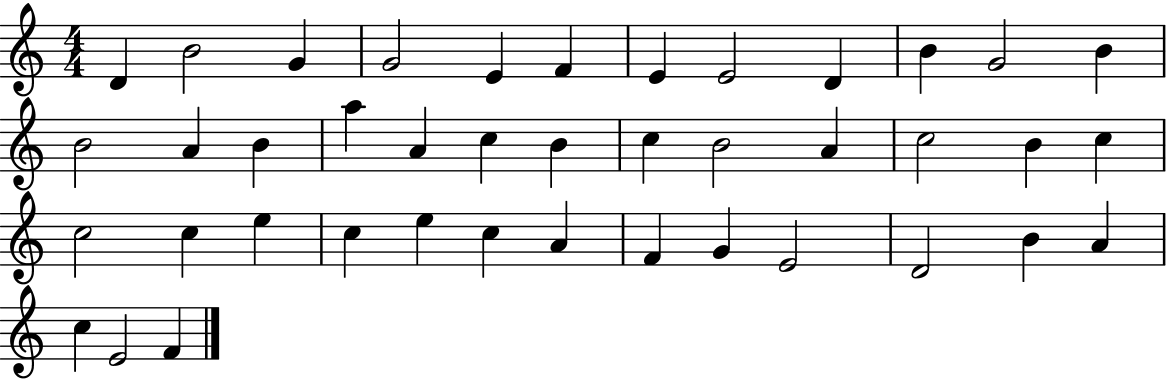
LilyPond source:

{
  \clef treble
  \numericTimeSignature
  \time 4/4
  \key c \major
  d'4 b'2 g'4 | g'2 e'4 f'4 | e'4 e'2 d'4 | b'4 g'2 b'4 | \break b'2 a'4 b'4 | a''4 a'4 c''4 b'4 | c''4 b'2 a'4 | c''2 b'4 c''4 | \break c''2 c''4 e''4 | c''4 e''4 c''4 a'4 | f'4 g'4 e'2 | d'2 b'4 a'4 | \break c''4 e'2 f'4 | \bar "|."
}